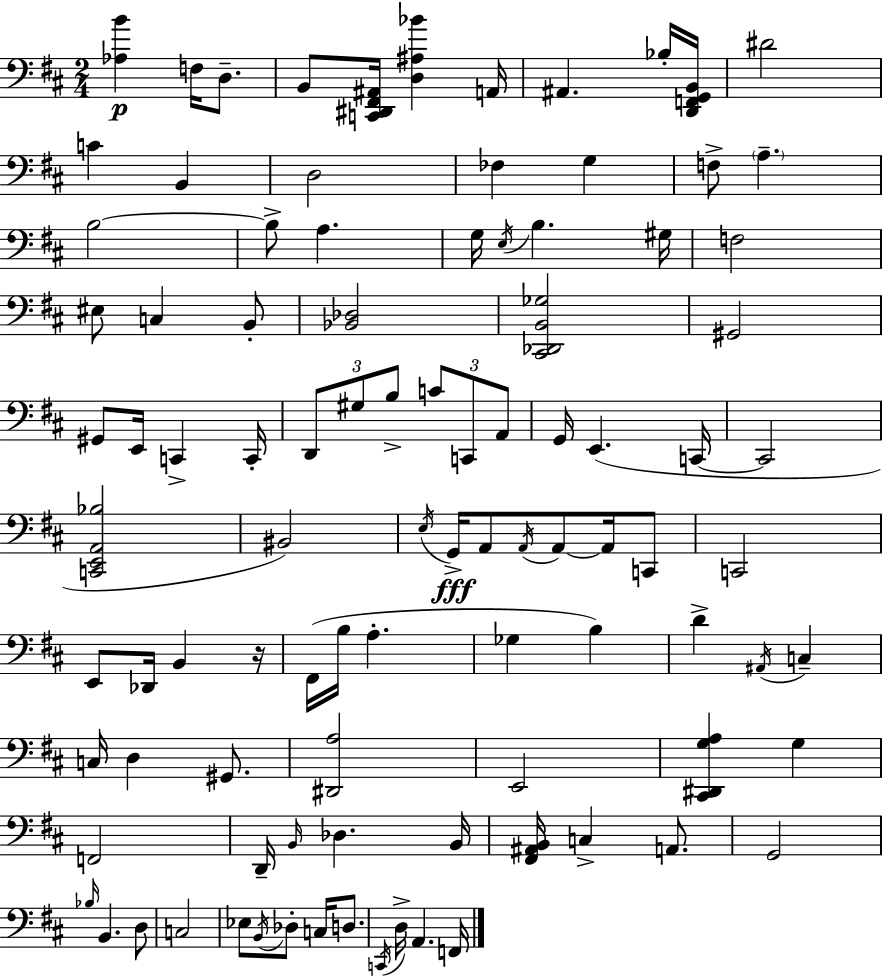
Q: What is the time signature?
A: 2/4